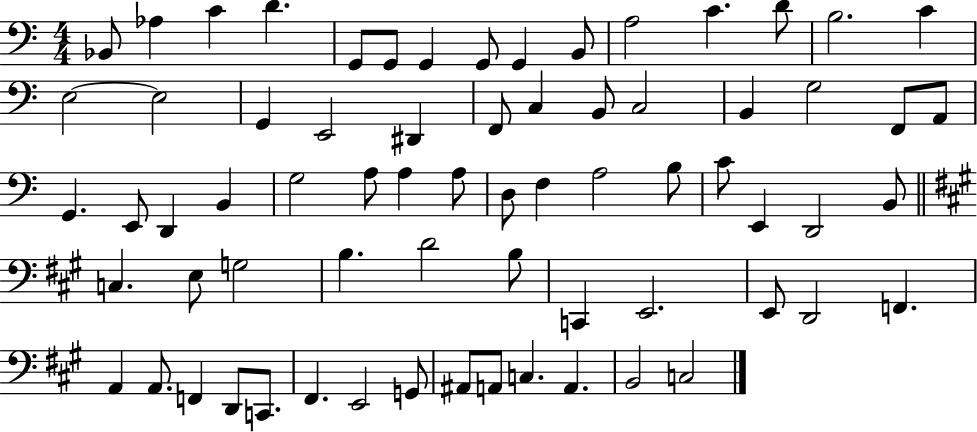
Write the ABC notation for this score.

X:1
T:
M:4/4
L:1/8
K:C clef=bass
_B,, _A,2 C2 D3 | G,, G,, G,,2 G,, G,,2 B,, | A,4 C3 D | B,6 C2 |
E,4- E,4 | G,,2 E,,4 ^D,,2 | F,, C,2 B,, C,4 | B,,2 G,4 F,, A,, |
G,,3 E,, D,,2 B,,2 | G,4 A, A,2 A, | D, F,2 A,4 B, | C E,,2 D,,4 B,, ||
K:A clef=bass
=C,3 E, =G,4 | B,3 D4 B, | =C,,2 E,,6 | E,, D,,4 =F,,3 |
A,,2 A,,3/2 =F,,2 D,, =C,,3/2 | F,,3 E,,4 =G,, | ^A,, =A,, =C,3 =A,,3 | B,,4 =C,4 |]